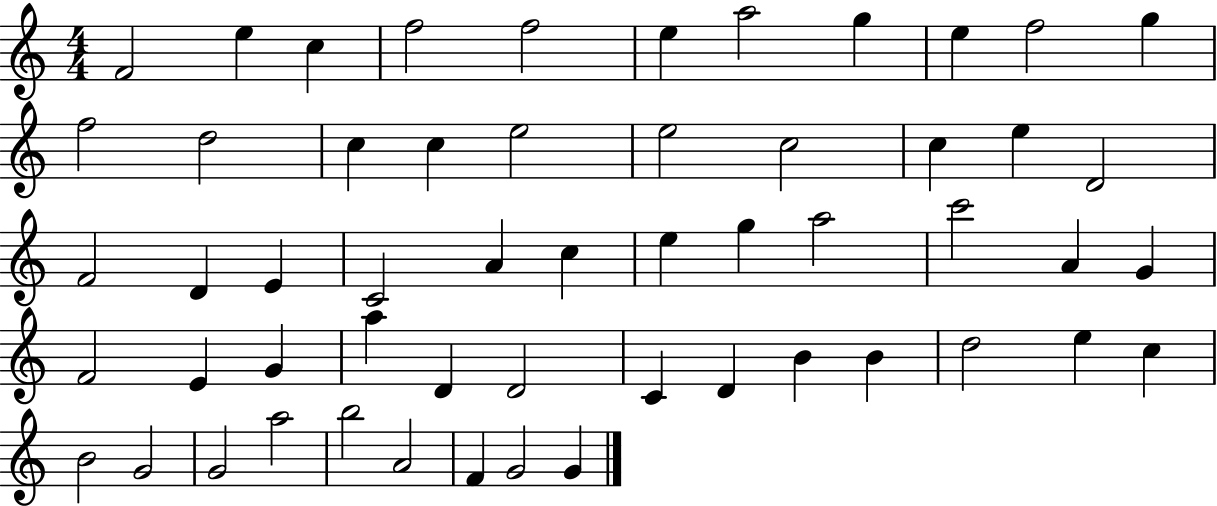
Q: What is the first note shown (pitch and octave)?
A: F4